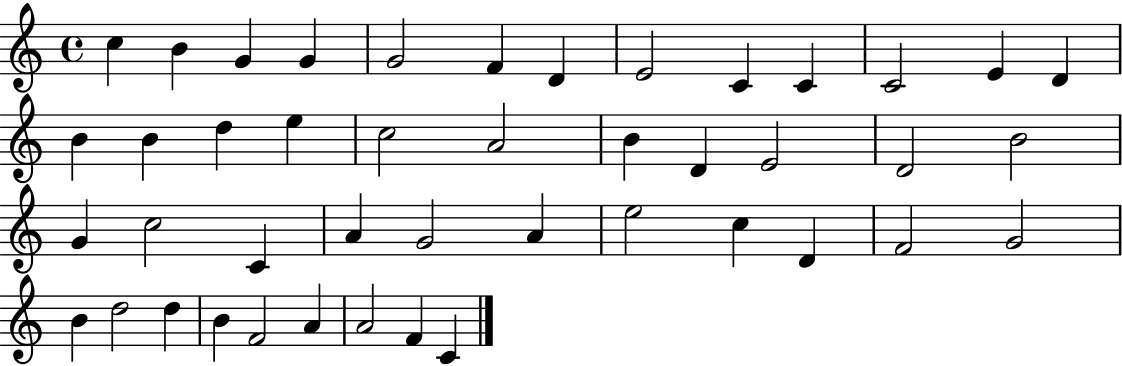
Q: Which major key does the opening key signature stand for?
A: C major